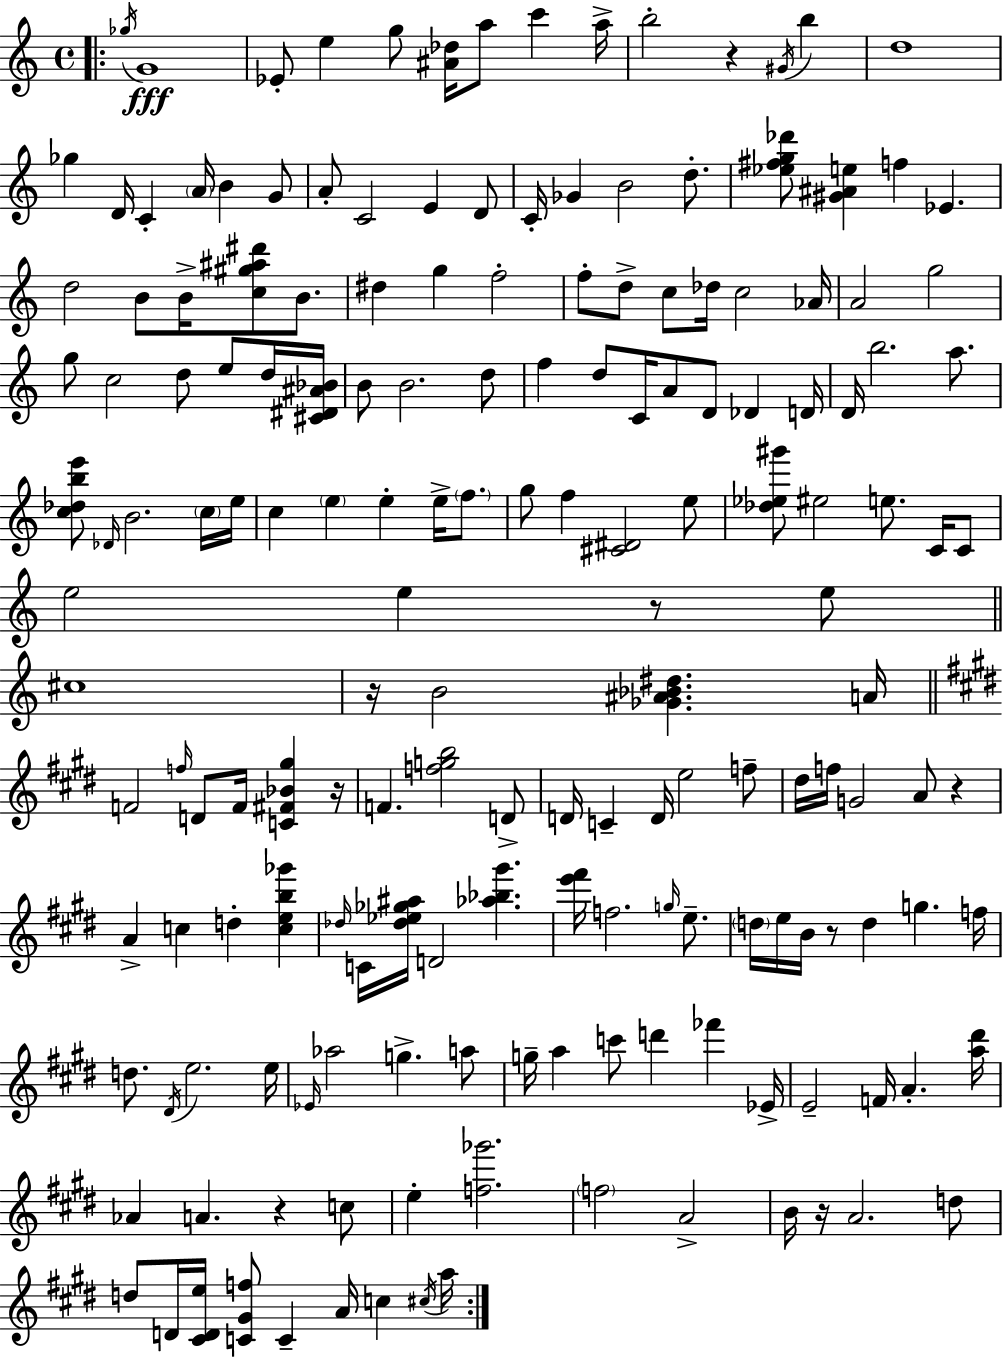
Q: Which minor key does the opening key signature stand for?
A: A minor